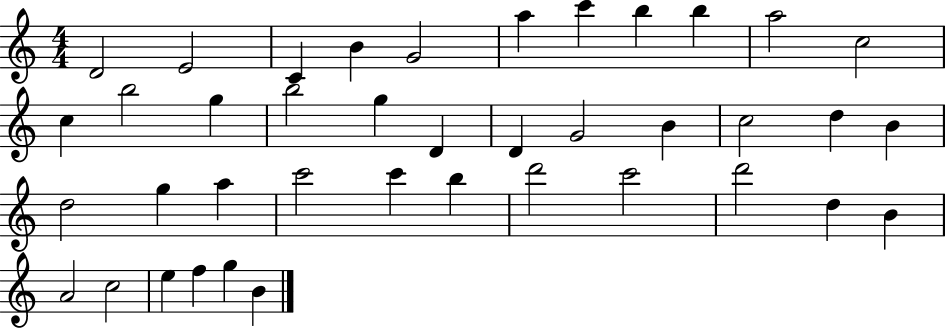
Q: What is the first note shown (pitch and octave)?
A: D4